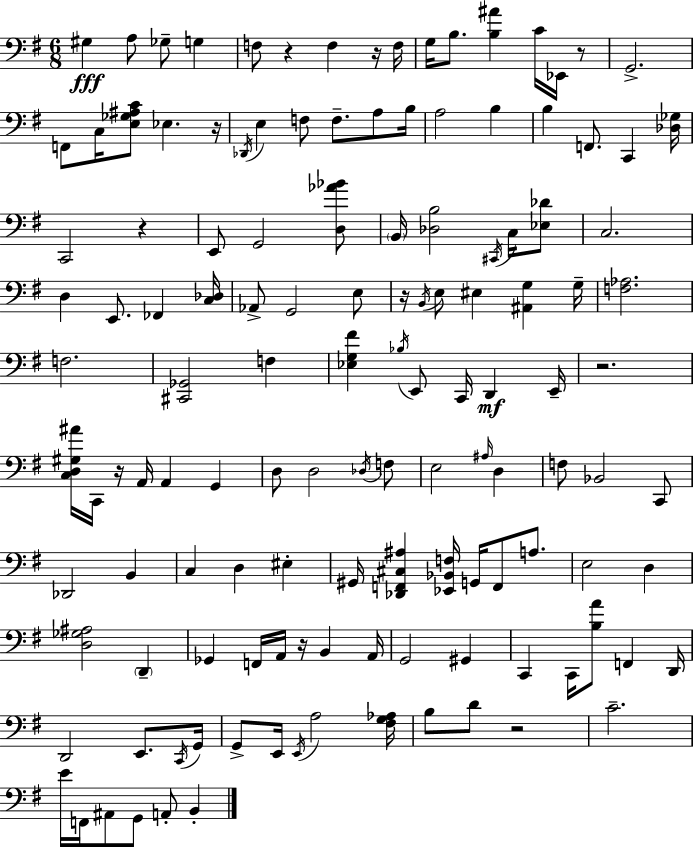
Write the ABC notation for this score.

X:1
T:
M:6/8
L:1/8
K:Em clef=bass
!fff!^G,2 A, !tenuto!_G, =G,2 | =F, z2 =F,2 z/2 =F,/2 | G,/2 B,3/2 [B,^A]2 C/2 _E,,/2 z | !accent!G,,6 |
=F,, C,/2 [E,_G,^A,C] _E,3 z/2 | {/_D,,/2} E,2 =F, !tenuto!=F,3/2 A, B,/2 | A,4 B,2 | B,2 =F,,3/2 C,,2 [_D,_G,]/2 |
C,,4 z2 | E,, G,,4 [D,_A_B] | B,,/2 [_D,B,]4 {/^C,,/2} =C,/2 [_E,_D] | C,6 |
D,2 E,,3/2 _F,,2 [C,_D,]/2 | !accent!_A,, G,,4 E, | z/2 {/B,,/2} E, ^E,2 [^A,,G,]2 !tenuto!G,/2 | [=F,_A,]6 |
=F,6 | [^C,,_G,,]4 =F,2 | [_E,G,F]2 {/_B,/2} =E,, C,,/2 !mf!D,,2 !tenuto!=E,,/2 | z6 |
[C,D,^G,^A]/2 C,,/2 z/2 =A,,/2 =A,,2 =G,,2 | D, D,4 {/_D,/2} =F, | E,4 {^A,/2} D,2 | =F, _B,,4 C,, |
_D,,4 B,,2 | C,2 D,2 .^E,2 | ^G,,/2 [_D,,=F,,^C,^A,]2 [_E,,_B,,=F,]/2 =G,,/2 =F,, =A,3/2 | E,4 D,2 |
[D,_G,^A,]4 !tenuto!D,,2 | _G,,2 =F,,/2 A,,/2 z/2 B,,2 A,,/2 | G,,4 ^G,,2 | C,,2 C,,/2 [B,A] =F,,2 D,,/2 |
D,,4 E,,3/2 {/C,,/2} G,,/2 | !accent!G,, E,,/2 {/E,,/2} A,4 [F,G,_A,]/2 | B, D z4 | !tenuto!C6 |
E/2 =F,,/2 ^A,, G,, .=A,, .B,,2 |]